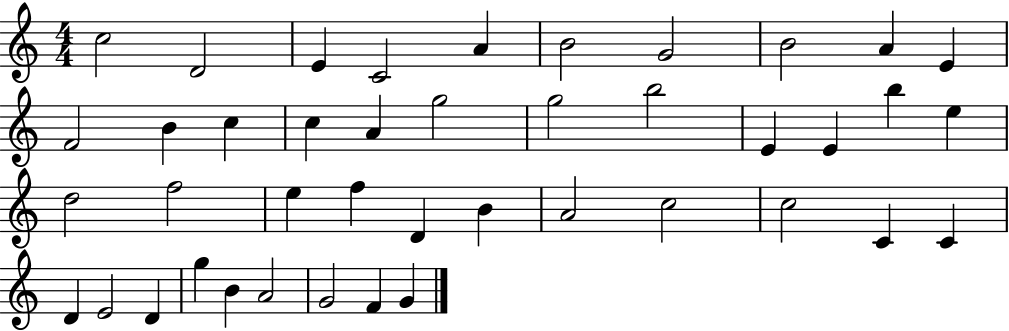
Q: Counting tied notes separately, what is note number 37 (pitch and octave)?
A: G5